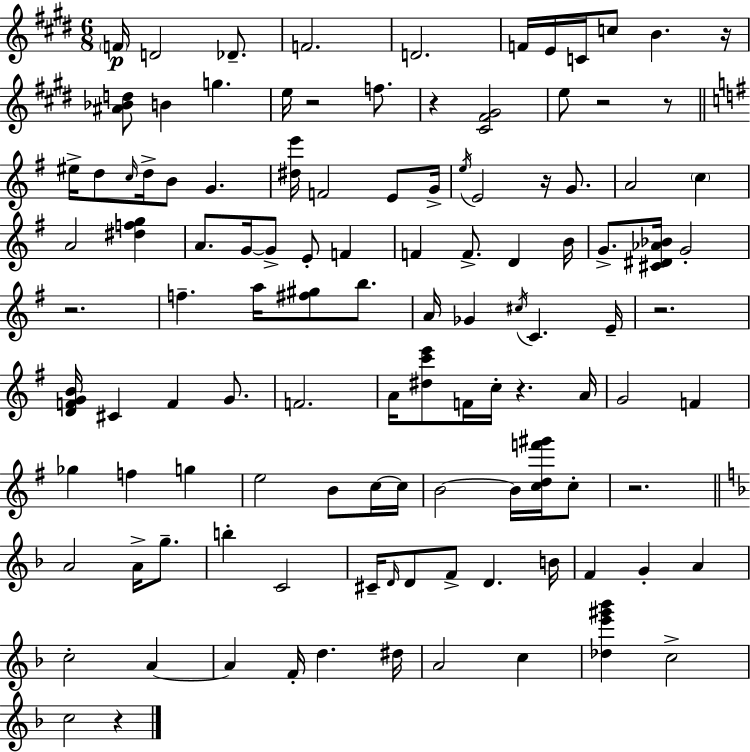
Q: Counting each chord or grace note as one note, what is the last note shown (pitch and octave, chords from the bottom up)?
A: C5